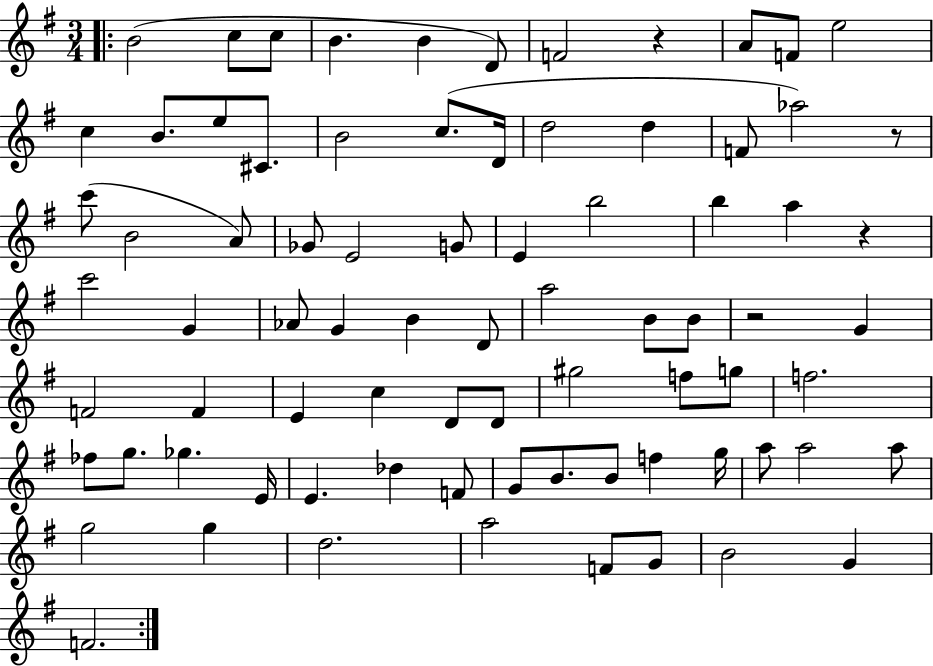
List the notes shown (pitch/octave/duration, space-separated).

B4/h C5/e C5/e B4/q. B4/q D4/e F4/h R/q A4/e F4/e E5/h C5/q B4/e. E5/e C#4/e. B4/h C5/e. D4/s D5/h D5/q F4/e Ab5/h R/e C6/e B4/h A4/e Gb4/e E4/h G4/e E4/q B5/h B5/q A5/q R/q C6/h G4/q Ab4/e G4/q B4/q D4/e A5/h B4/e B4/e R/h G4/q F4/h F4/q E4/q C5/q D4/e D4/e G#5/h F5/e G5/e F5/h. Fb5/e G5/e. Gb5/q. E4/s E4/q. Db5/q F4/e G4/e B4/e. B4/e F5/q G5/s A5/e A5/h A5/e G5/h G5/q D5/h. A5/h F4/e G4/e B4/h G4/q F4/h.